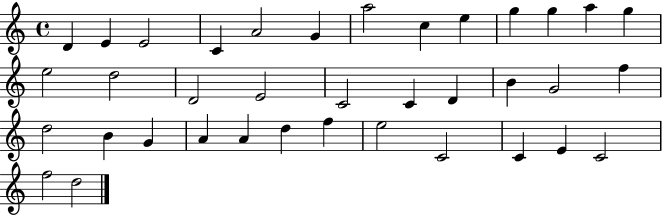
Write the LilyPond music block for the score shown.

{
  \clef treble
  \time 4/4
  \defaultTimeSignature
  \key c \major
  d'4 e'4 e'2 | c'4 a'2 g'4 | a''2 c''4 e''4 | g''4 g''4 a''4 g''4 | \break e''2 d''2 | d'2 e'2 | c'2 c'4 d'4 | b'4 g'2 f''4 | \break d''2 b'4 g'4 | a'4 a'4 d''4 f''4 | e''2 c'2 | c'4 e'4 c'2 | \break f''2 d''2 | \bar "|."
}